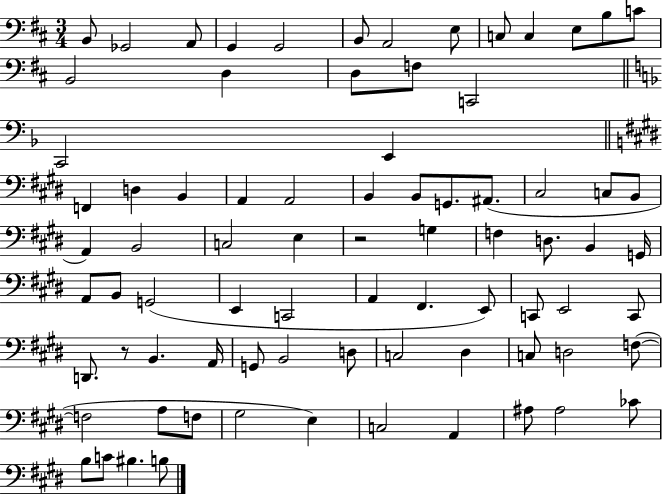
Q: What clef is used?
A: bass